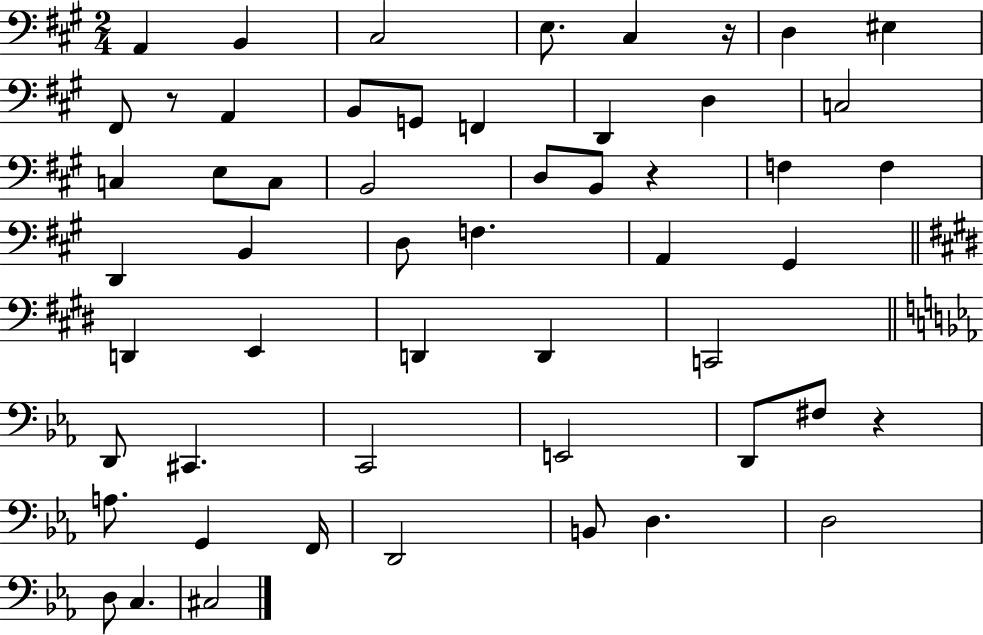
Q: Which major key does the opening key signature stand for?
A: A major